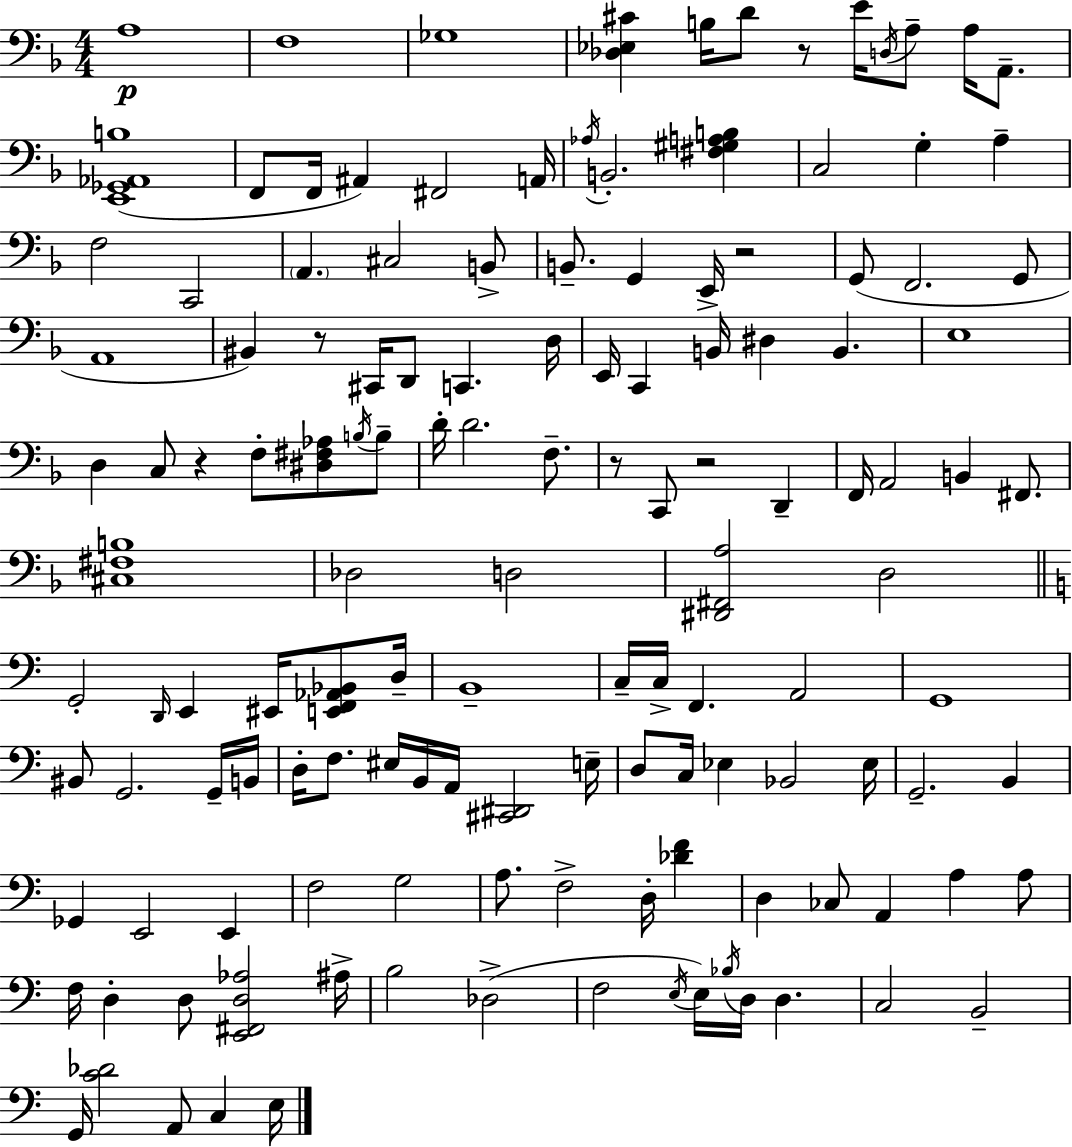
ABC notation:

X:1
T:
M:4/4
L:1/8
K:Dm clef=bass
!p!A,8 | F,8 | _G,8 | [_D,_E,^C]2 =B,/2 =D z =E/2 {/=D,/2} !tenuto!A, A,/2 !tenuto!A,,3/2 |
([E,,_G,,_A,,=B,]8 | F,, F,,/2 ^A,,2) ^F,,4 =A,,/2 | {/_A,/2} .=B,,6 [^F,^G,=A,=B,]2 | C,4 .G,2 !tenuto!A,2 |
F,4 C,,4 | A,,3 ^C,4 !accent!=B,, | !tenuto!=B,,3/2 G,,2 !accent!E,,/2 z4 | (G,, F,,6 G,, |
A,,8 | ^B,,2) z ^C,,/2 D,, =C,,3 D,/2 | E,,/2 C,,2 =B,,/2 ^D,2 =B,,3 | E,8 |
D,2 C, z2 .F, [^D,^F,_A,] {/=B,/2} !tenuto!=B, | .D/2 D6 !tenuto!F,3/2 | z C,, z4 !tenuto!D,,2 | F,,/2 A,,4 =B,,2 ^F,,3/2 |
[^C,^F,=B,]8 | _D,4 =D,4 | [^D,,^F,,A,]4 =D,4 ||
K:C clef=bass
.G,,4 {D,,/2} E,,2 ^E,,/2 [=E,,F,,_A,,_B,,] !tenuto!D,/2 | !tenuto!B,,8 | !tenuto!C,/2 !accent!C,/2 F,,3 A,,4 | G,,8 |
^B,, G,,6 !tenuto!G,,/2 =B,,/2 | .D,/2 F,3/2 ^E,/2 B,,/2 A,,/2 [^C,,^D,,]4 !tenuto!=E,/2 | D, C,/2 _E,2 _B,,4 _E,/2 | !tenuto!G,,6 B,,2 |
_G,,2 E,,4 E,,2 | F,4 G,4 | A,3/2 !accent!F,4 .D,/2 [_DF]2 | D,2 _C, A,,2 A,2 A, |
F,/2 .D,2 D, [E,,^F,,D,_A,]4 !accent!^A,/2 | B,4 (!accent!_D,4 | F,4 {/E,/2} E,/2) {/_B,/2} D,/2 D,3 | C,4 !tenuto!B,,4 |
G,,/2 [C_D]4 A,, C,2 E,/2 |]